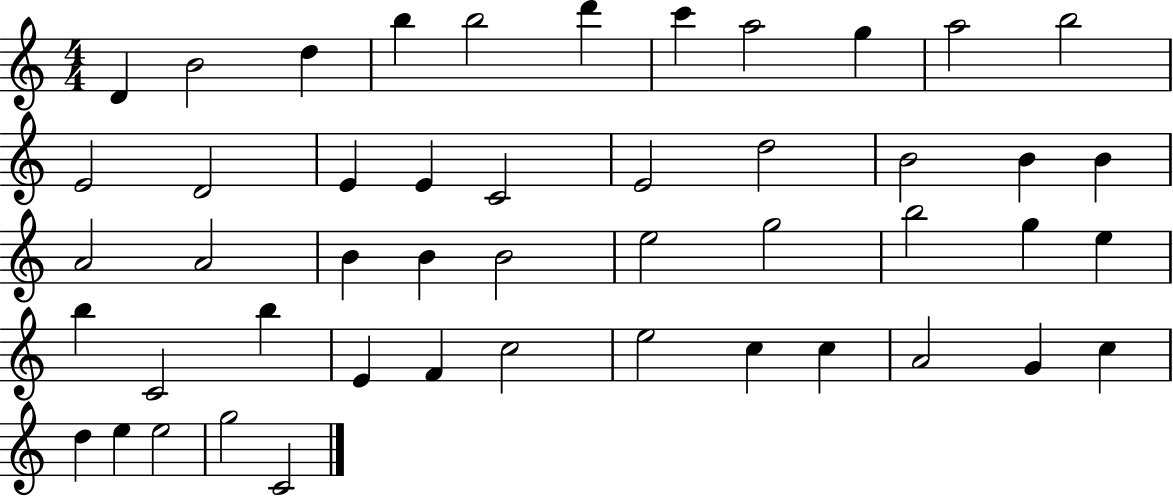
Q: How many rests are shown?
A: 0